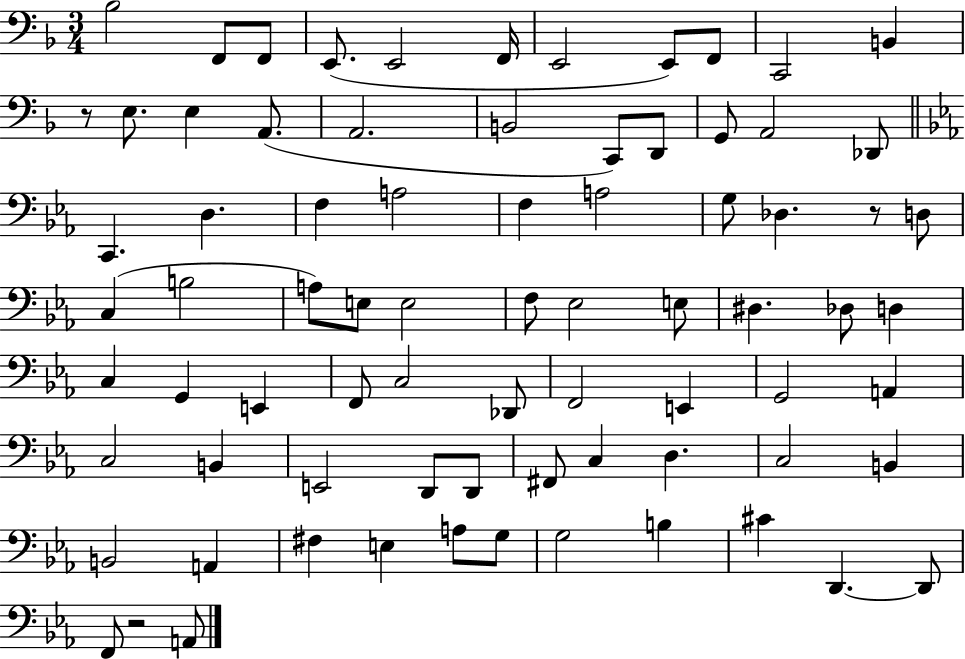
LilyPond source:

{
  \clef bass
  \numericTimeSignature
  \time 3/4
  \key f \major
  bes2 f,8 f,8 | e,8.( e,2 f,16 | e,2 e,8) f,8 | c,2 b,4 | \break r8 e8. e4 a,8.( | a,2. | b,2 c,8) d,8 | g,8 a,2 des,8 | \break \bar "||" \break \key c \minor c,4. d4. | f4 a2 | f4 a2 | g8 des4. r8 d8 | \break c4( b2 | a8) e8 e2 | f8 ees2 e8 | dis4. des8 d4 | \break c4 g,4 e,4 | f,8 c2 des,8 | f,2 e,4 | g,2 a,4 | \break c2 b,4 | e,2 d,8 d,8 | fis,8 c4 d4. | c2 b,4 | \break b,2 a,4 | fis4 e4 a8 g8 | g2 b4 | cis'4 d,4.~ d,8 | \break f,8 r2 a,8 | \bar "|."
}